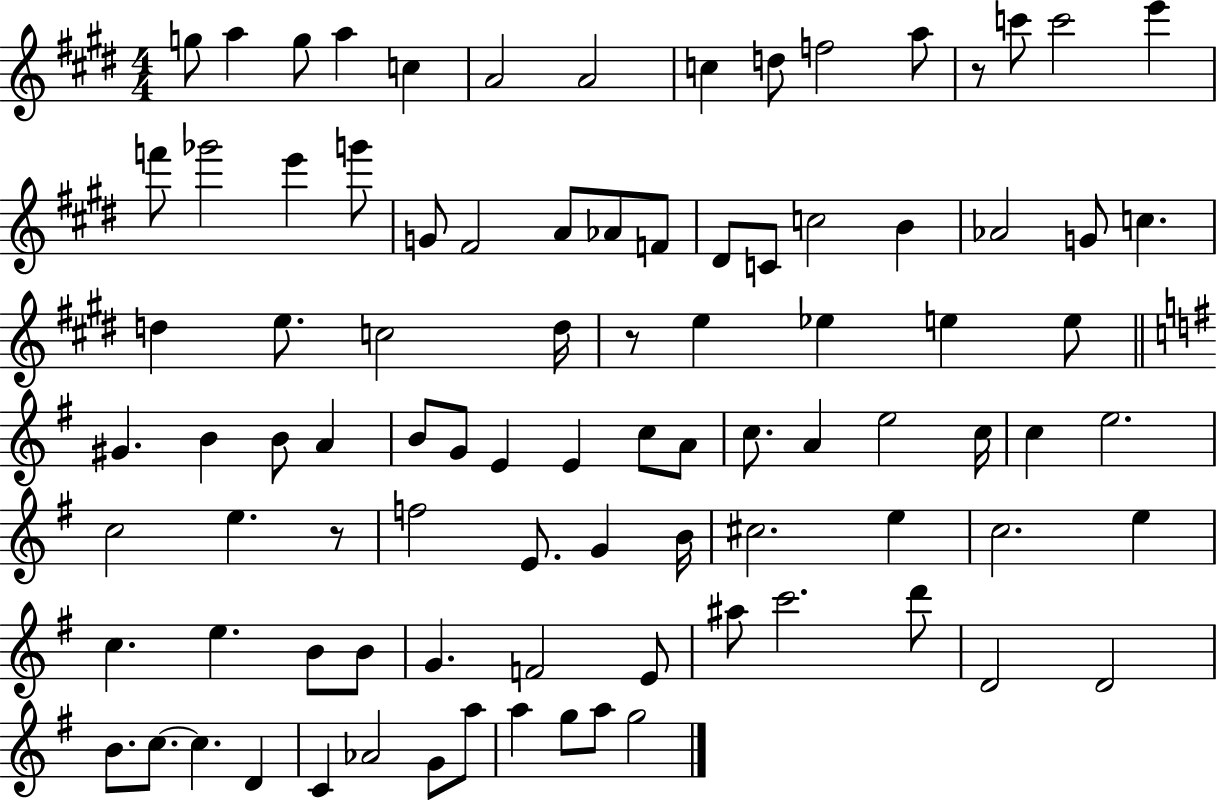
{
  \clef treble
  \numericTimeSignature
  \time 4/4
  \key e \major
  g''8 a''4 g''8 a''4 c''4 | a'2 a'2 | c''4 d''8 f''2 a''8 | r8 c'''8 c'''2 e'''4 | \break f'''8 ges'''2 e'''4 g'''8 | g'8 fis'2 a'8 aes'8 f'8 | dis'8 c'8 c''2 b'4 | aes'2 g'8 c''4. | \break d''4 e''8. c''2 d''16 | r8 e''4 ees''4 e''4 e''8 | \bar "||" \break \key g \major gis'4. b'4 b'8 a'4 | b'8 g'8 e'4 e'4 c''8 a'8 | c''8. a'4 e''2 c''16 | c''4 e''2. | \break c''2 e''4. r8 | f''2 e'8. g'4 b'16 | cis''2. e''4 | c''2. e''4 | \break c''4. e''4. b'8 b'8 | g'4. f'2 e'8 | ais''8 c'''2. d'''8 | d'2 d'2 | \break b'8. c''8.~ c''4. d'4 | c'4 aes'2 g'8 a''8 | a''4 g''8 a''8 g''2 | \bar "|."
}